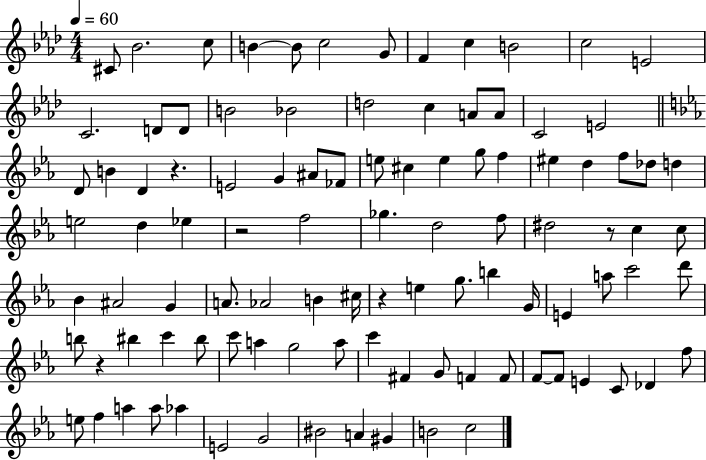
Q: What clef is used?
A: treble